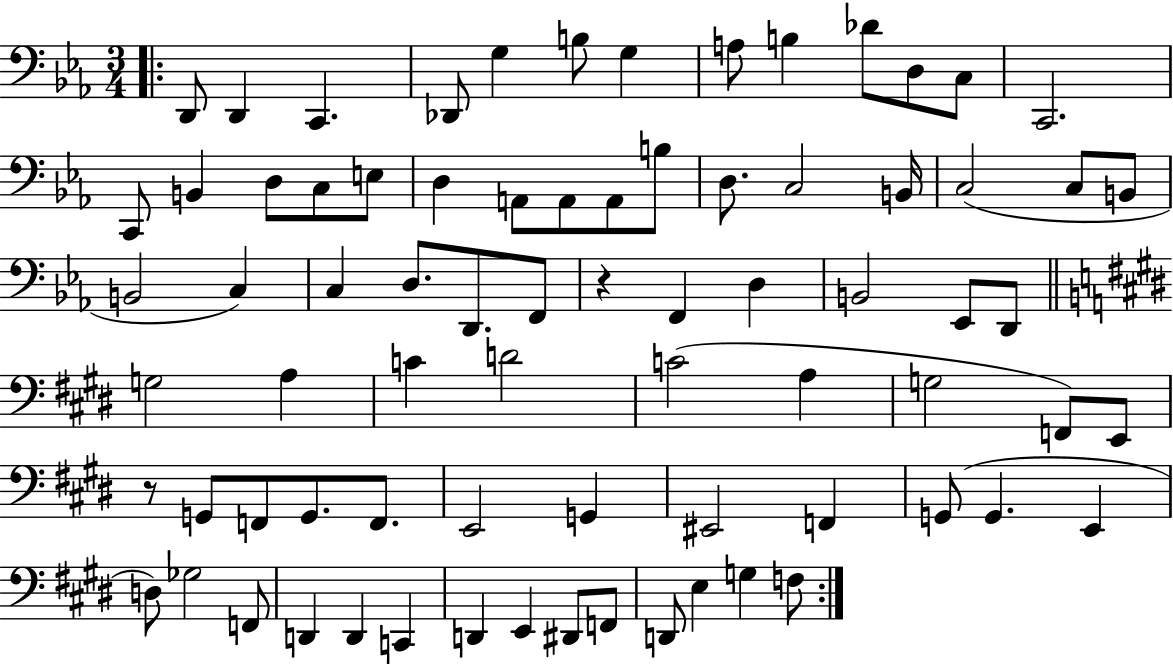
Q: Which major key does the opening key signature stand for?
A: Eb major